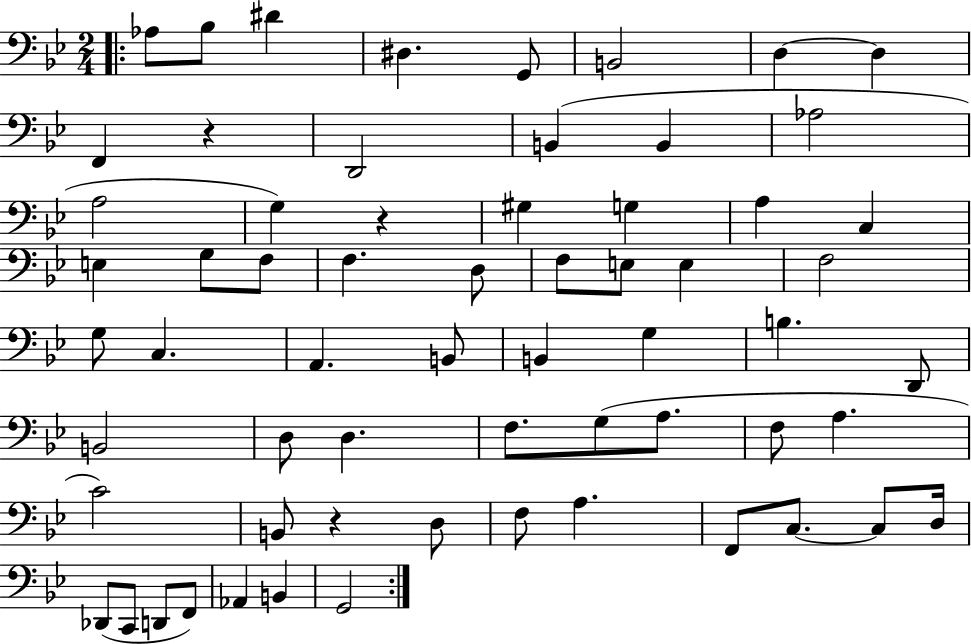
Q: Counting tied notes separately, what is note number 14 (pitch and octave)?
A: A3